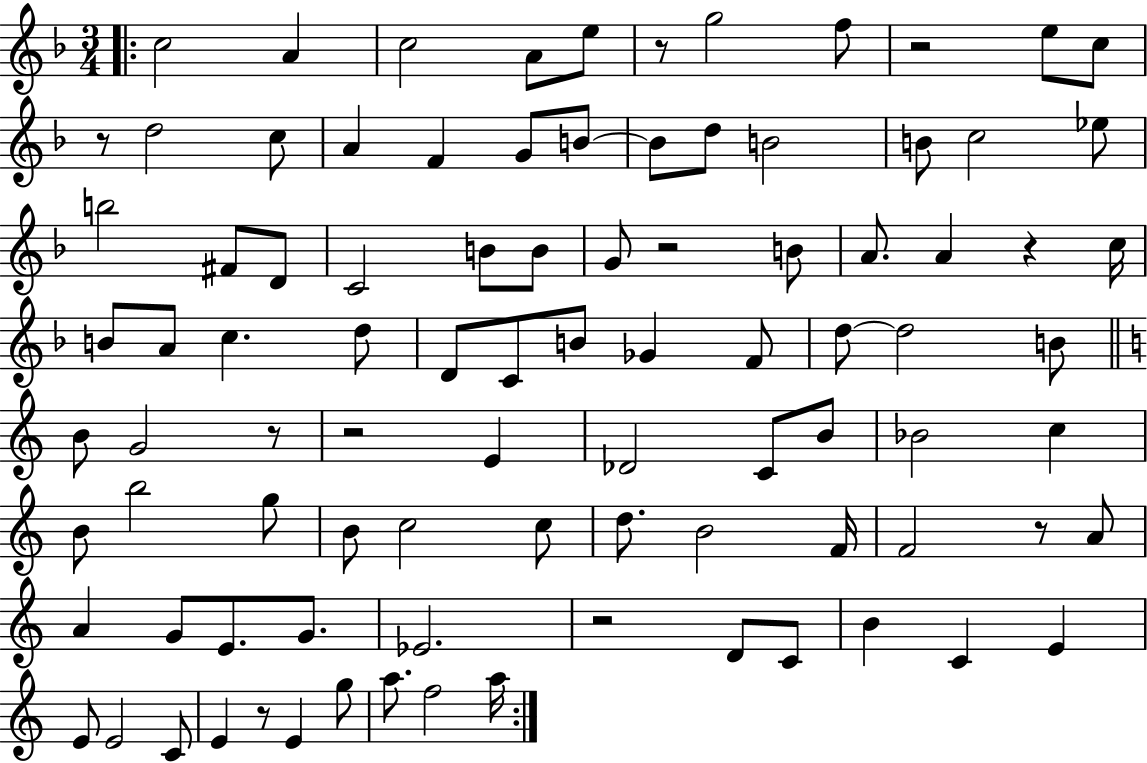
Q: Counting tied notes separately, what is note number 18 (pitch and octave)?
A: B4